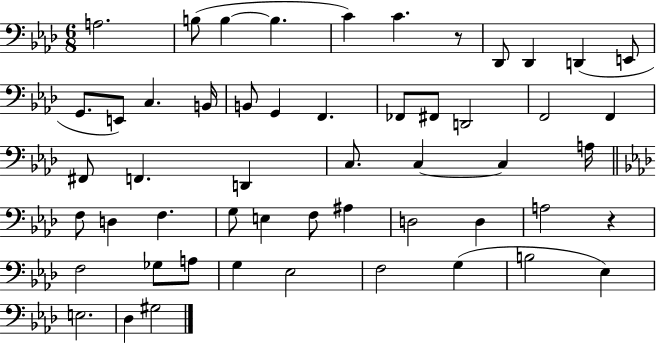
{
  \clef bass
  \numericTimeSignature
  \time 6/8
  \key aes \major
  a2. | b8( b4~ b4. | c'4) c'4. r8 | des,8 des,4 d,4( e,8 | \break g,8. e,8) c4. b,16 | b,8 g,4 f,4. | fes,8 fis,8 d,2 | f,2 f,4 | \break fis,8 f,4. d,4 | c8. c4~ c4 a16 | \bar "||" \break \key aes \major f8 d4 f4. | g8 e4 f8 ais4 | d2 d4 | a2 r4 | \break f2 ges8 a8 | g4 ees2 | f2 g4( | b2 ees4) | \break e2. | des4 gis2 | \bar "|."
}